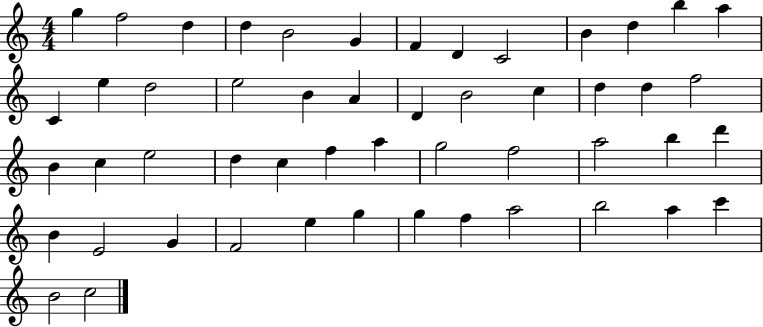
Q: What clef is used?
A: treble